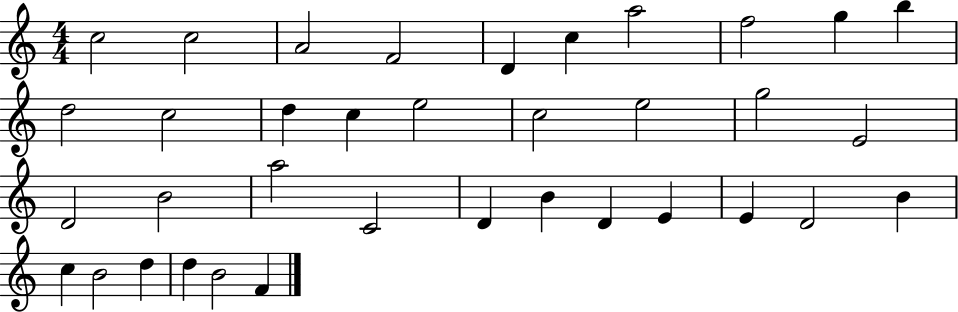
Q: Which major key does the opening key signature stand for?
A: C major